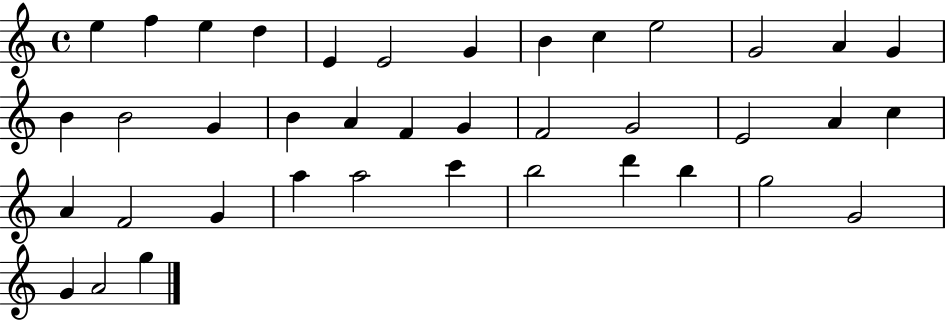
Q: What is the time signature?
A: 4/4